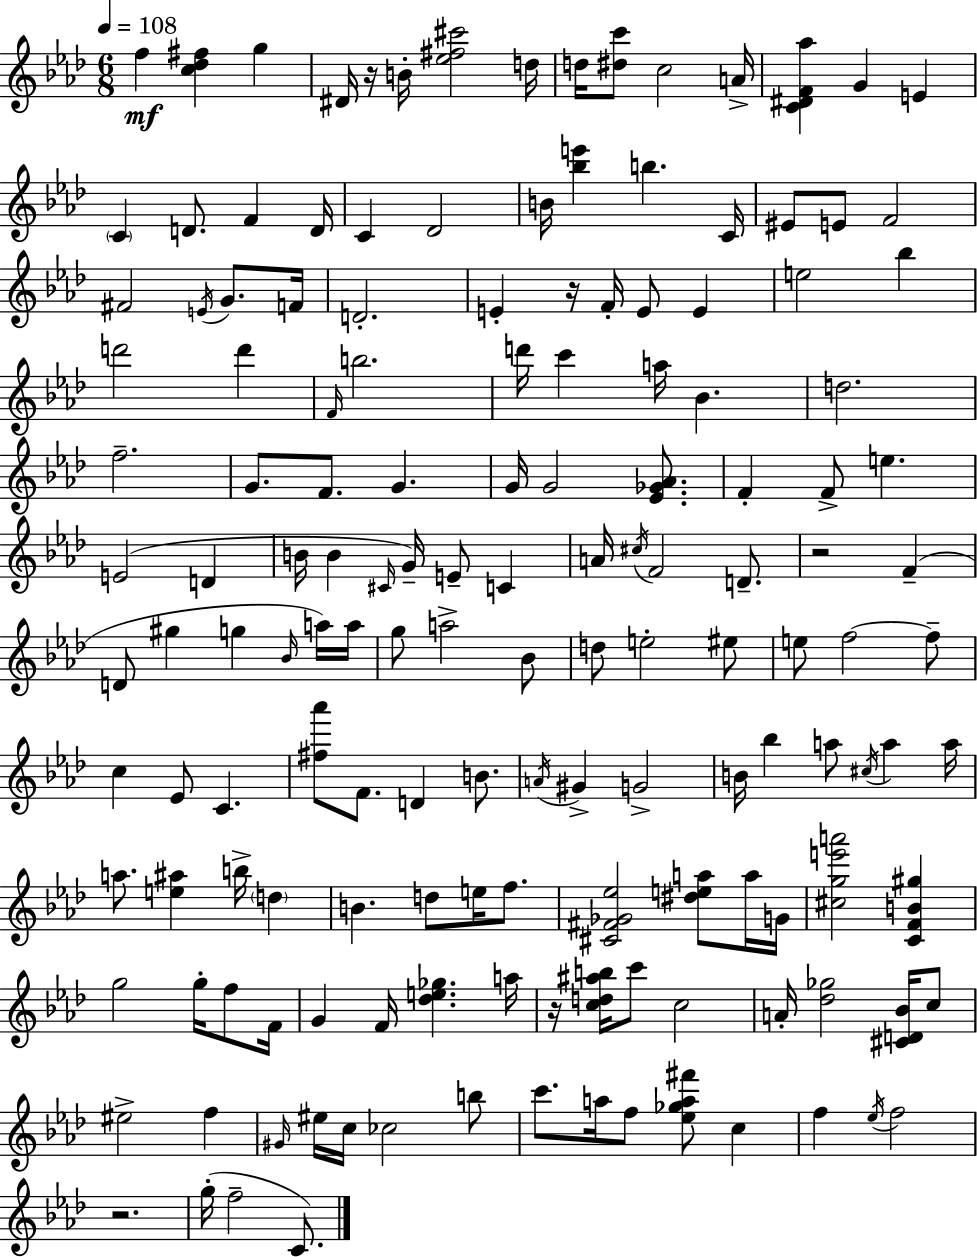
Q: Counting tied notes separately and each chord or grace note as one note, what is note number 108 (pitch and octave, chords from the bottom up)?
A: E5